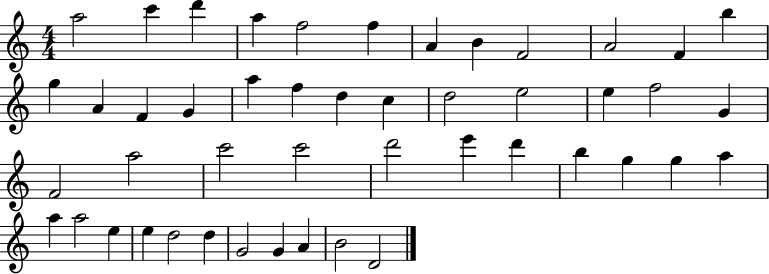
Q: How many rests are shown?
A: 0